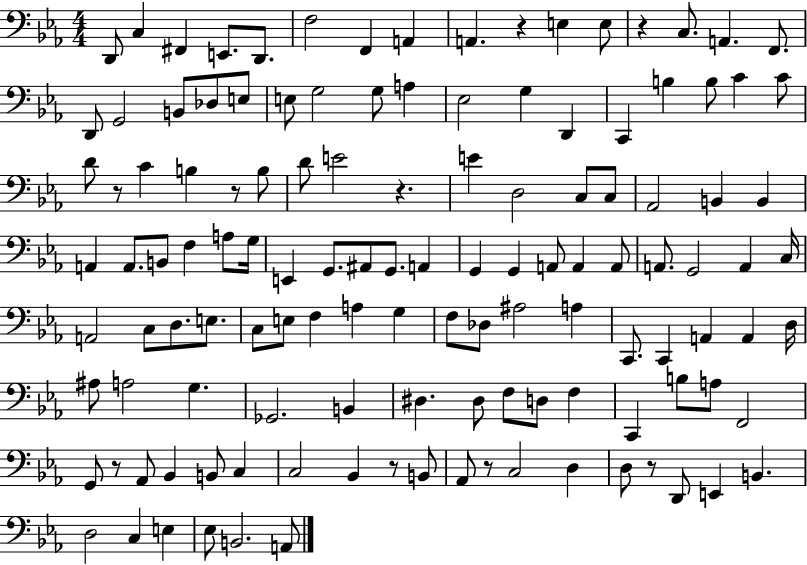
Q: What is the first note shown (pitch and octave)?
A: D2